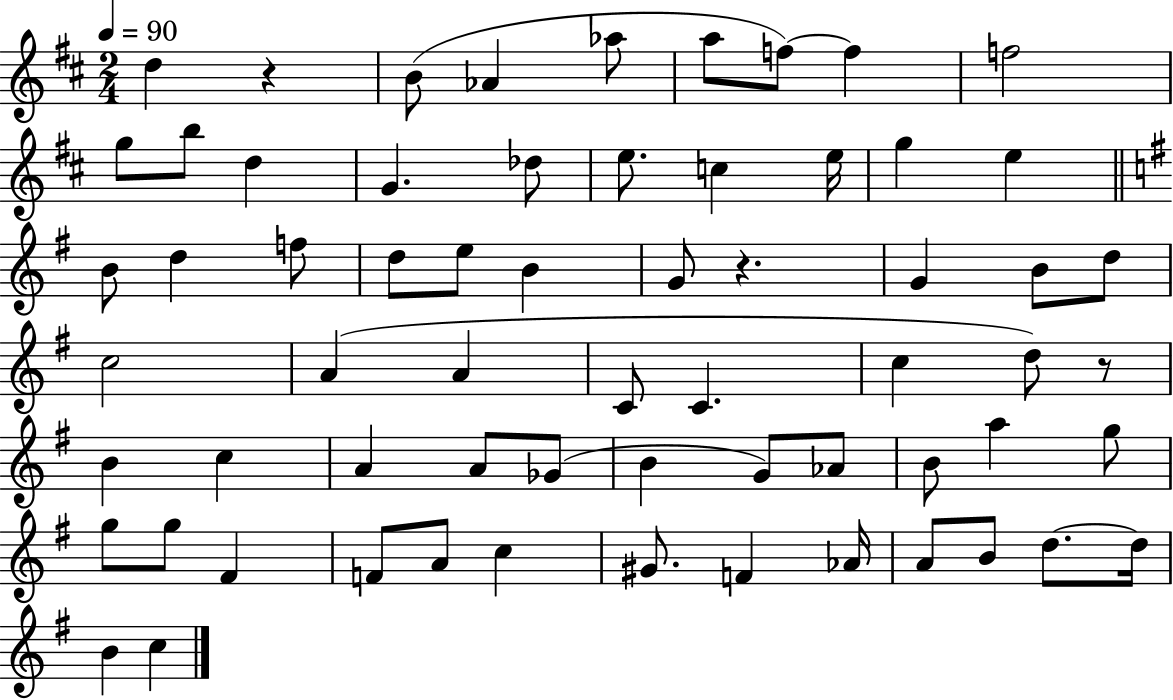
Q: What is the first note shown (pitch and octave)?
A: D5